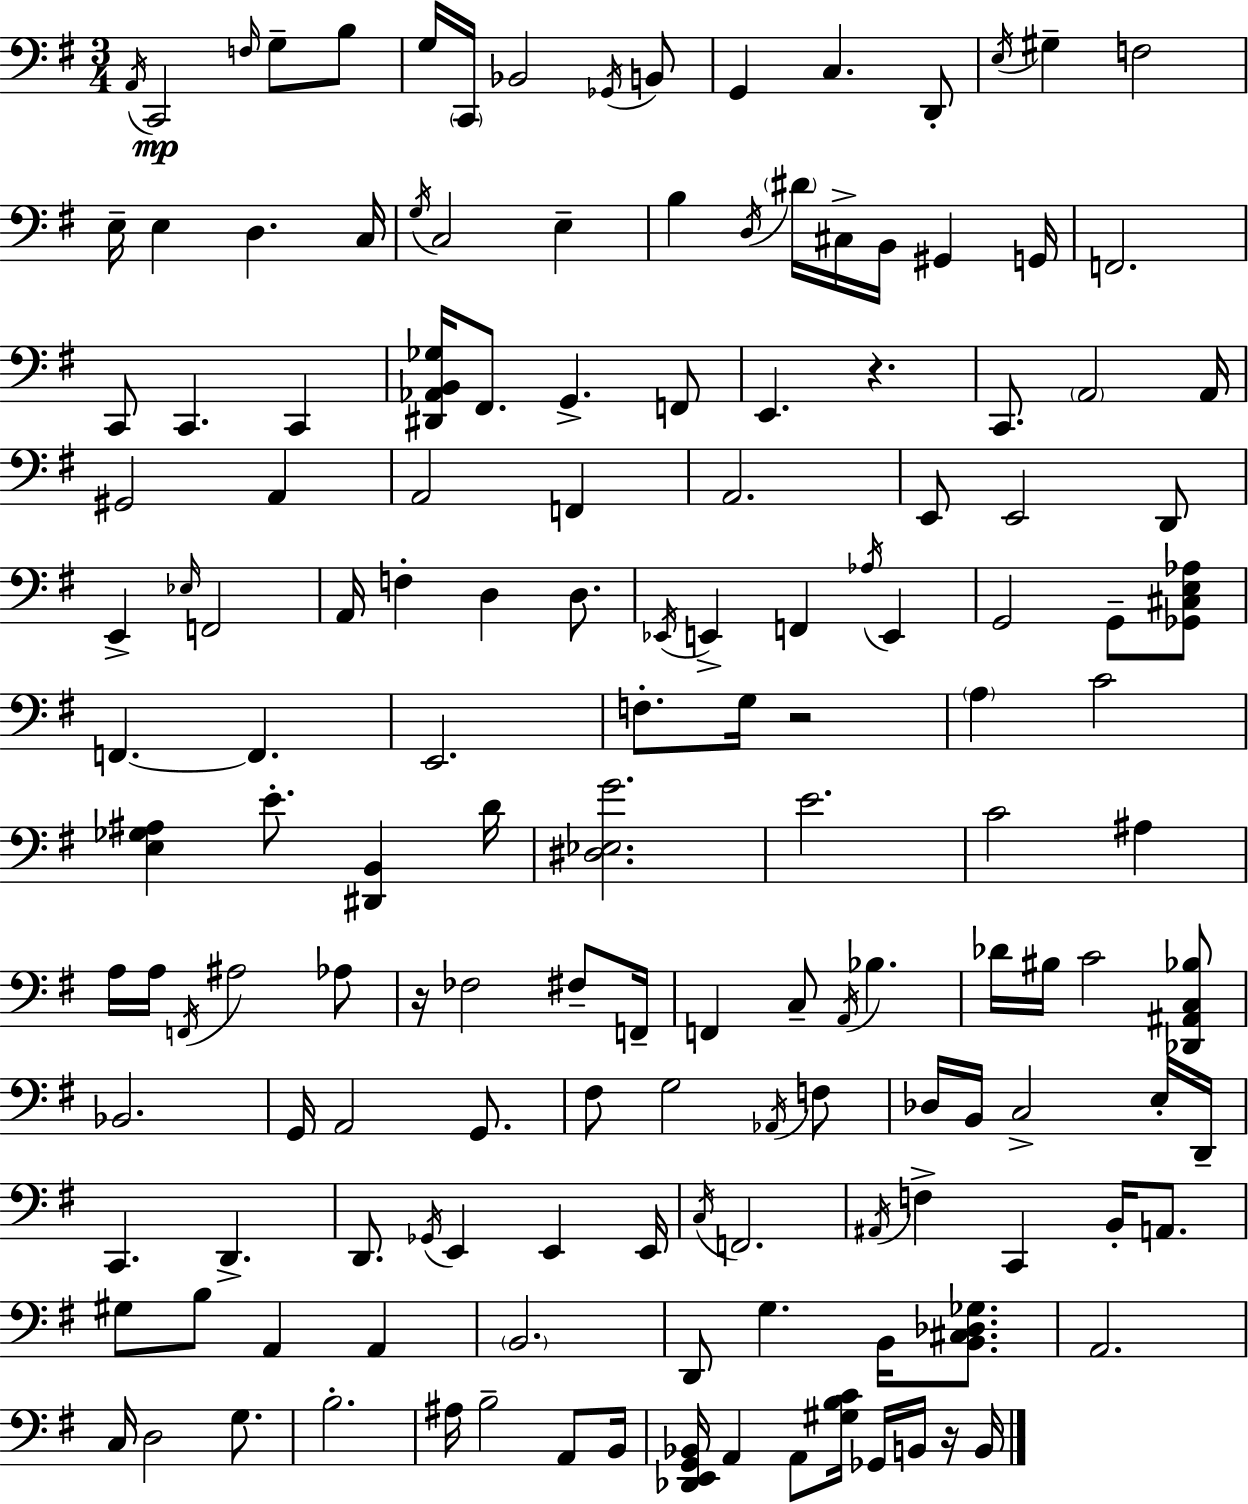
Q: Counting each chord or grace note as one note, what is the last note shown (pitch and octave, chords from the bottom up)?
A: B2